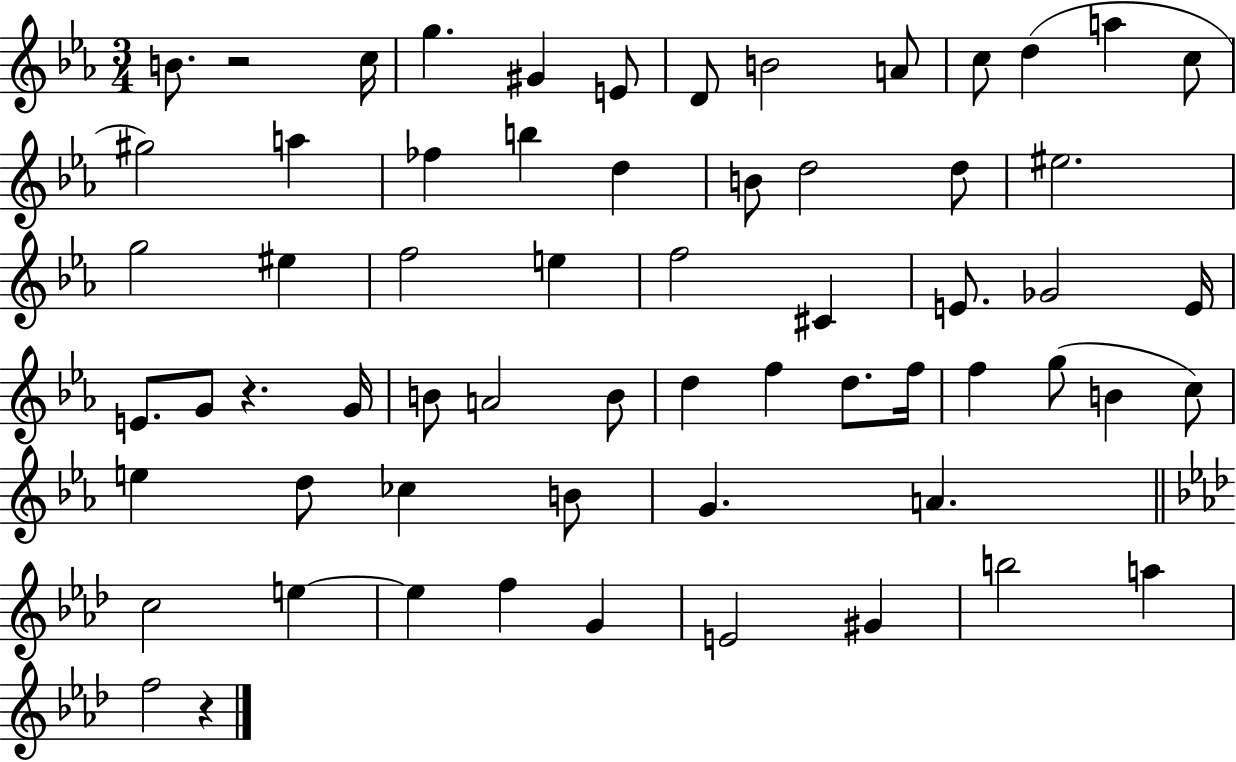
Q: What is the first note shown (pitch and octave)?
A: B4